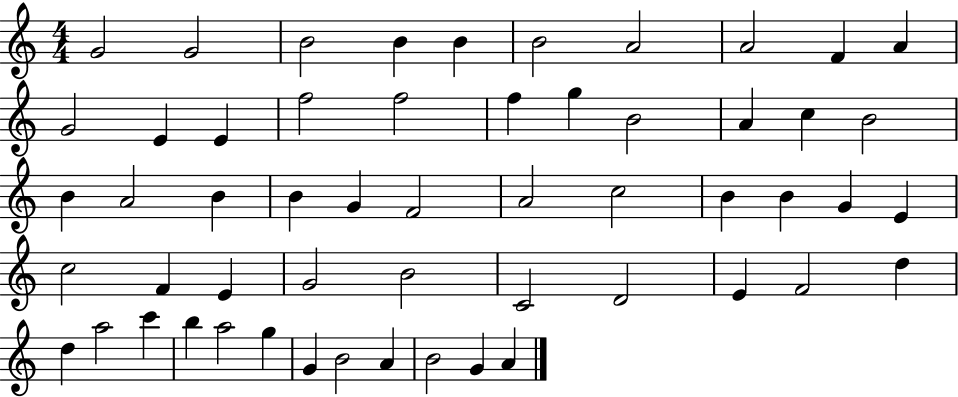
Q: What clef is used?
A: treble